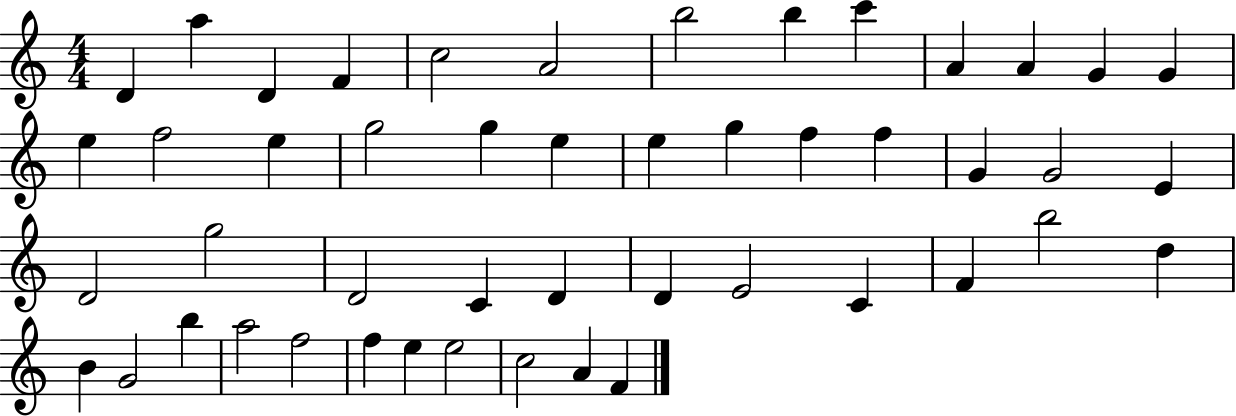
D4/q A5/q D4/q F4/q C5/h A4/h B5/h B5/q C6/q A4/q A4/q G4/q G4/q E5/q F5/h E5/q G5/h G5/q E5/q E5/q G5/q F5/q F5/q G4/q G4/h E4/q D4/h G5/h D4/h C4/q D4/q D4/q E4/h C4/q F4/q B5/h D5/q B4/q G4/h B5/q A5/h F5/h F5/q E5/q E5/h C5/h A4/q F4/q